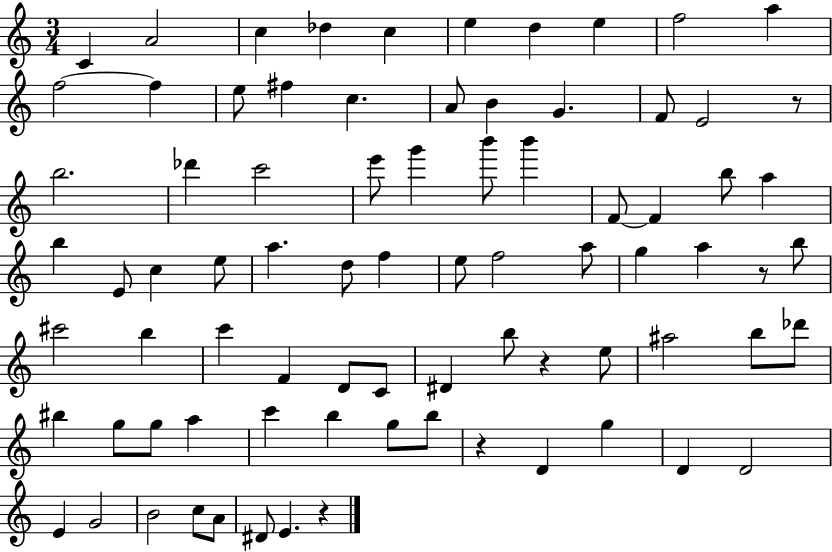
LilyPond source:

{
  \clef treble
  \numericTimeSignature
  \time 3/4
  \key c \major
  c'4 a'2 | c''4 des''4 c''4 | e''4 d''4 e''4 | f''2 a''4 | \break f''2~ f''4 | e''8 fis''4 c''4. | a'8 b'4 g'4. | f'8 e'2 r8 | \break b''2. | des'''4 c'''2 | e'''8 g'''4 b'''8 b'''4 | f'8~ f'4 b''8 a''4 | \break b''4 e'8 c''4 e''8 | a''4. d''8 f''4 | e''8 f''2 a''8 | g''4 a''4 r8 b''8 | \break cis'''2 b''4 | c'''4 f'4 d'8 c'8 | dis'4 b''8 r4 e''8 | ais''2 b''8 des'''8 | \break bis''4 g''8 g''8 a''4 | c'''4 b''4 g''8 b''8 | r4 d'4 g''4 | d'4 d'2 | \break e'4 g'2 | b'2 c''8 a'8 | dis'8 e'4. r4 | \bar "|."
}